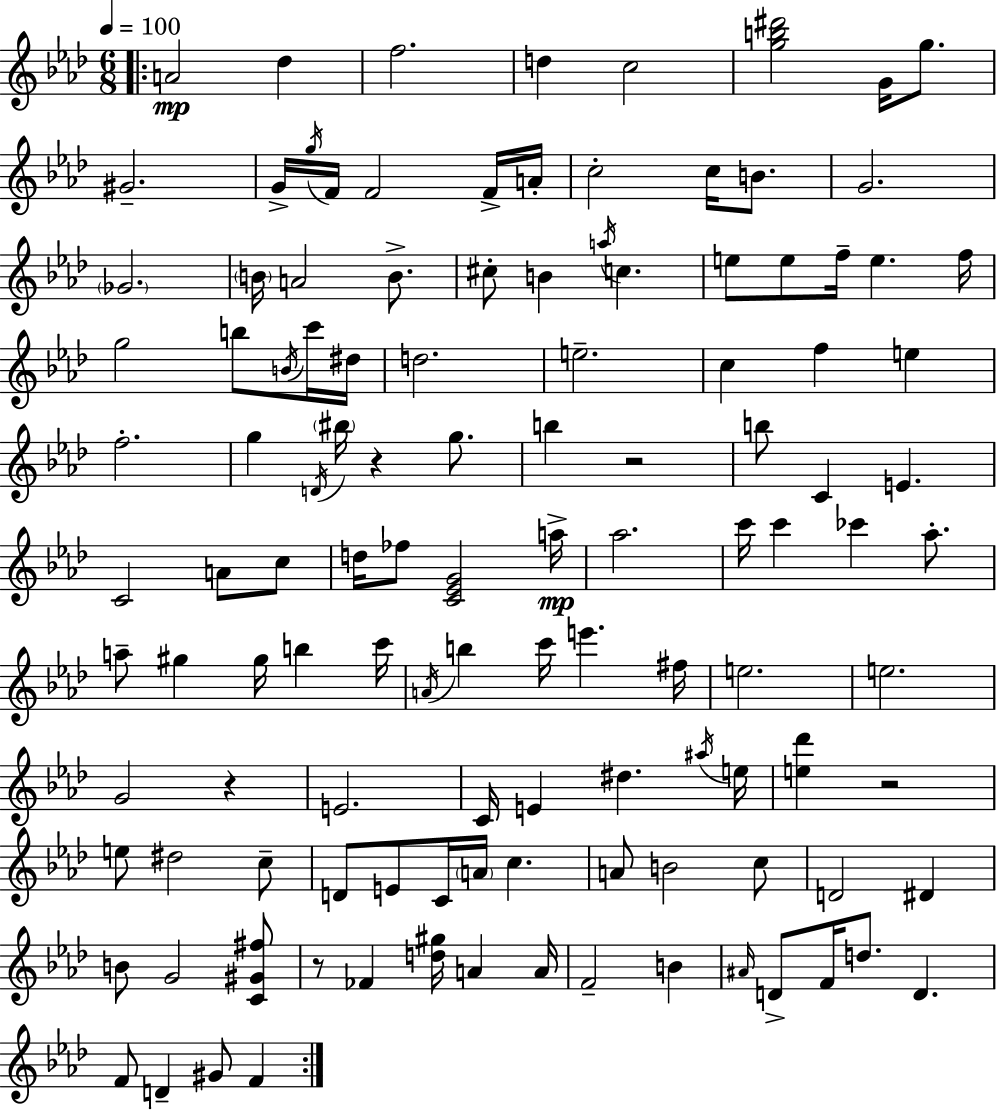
X:1
T:
M:6/8
L:1/8
Q:1/4=100
K:Fm
|: !mp!=A4 d2 | f6 | =d2 c4 | [g=b^d']4 G/2 g3/2 |
!tenuto!^G6 | !accent!G/2 {/g/2} F/2 F4 !accent!F/2 .=A/2 | .c4 c/2 =B3/2 | G6 |
_G6 | =B/2 =A4 !accent!=B3/2 | .^c =B2 {/=a/2} =c3 | =e =e !tenuto!f/2 =e3 f/2 |
g4 =b {/=B/2} c'/2 ^d/2 | =d6 | !tenuto!=e6 | c2 f2 =e2 |
.f6 | g2 {/=D/2} ^b/2 z2 g3/2 | =b2 z4 | =b C2 =E3 |
C4 =A c | =d/2 _f [CEG]4 !mp!!accent!=a/2 | a6 | c'/2 c'2 _c'2 .a3/2 |
!tenuto!=a ^g2 ^g/2 =b2 c'/2 | {/=A/2} =b2 c'/2 =e'3 ^f/2 | =e6 | =e6 |
G4 z2 | =E6 | C/2 =E2 ^d3 {/^a/2} =e/2 | [=ed']2 z4 |
=e ^d4 !tenuto!c | =D =E C/2 =A/2 c3 | =A =B4 c | =D4 ^D2 |
=B G4 [C^G^f] | z _F2 [=d^g]/2 =A2 =A/2 | !tenuto!F4 =B2 | {^A/2} !accent!=D F/2 =d3/2 =D3 |
F !tenuto!=D2 ^G F2 :|